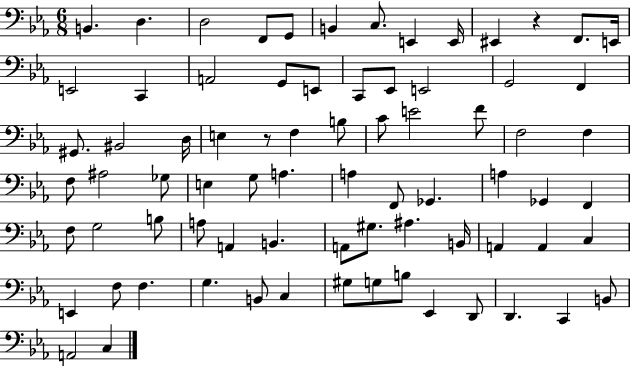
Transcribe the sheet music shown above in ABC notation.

X:1
T:
M:6/8
L:1/8
K:Eb clef=bass
=B,,3 D,3 | D,4 F,, G,, | =B,,2 C,3/2 =E,,2 =E,,/2 | ^E,,2 z2 F,,3/2 =E,,/2 |
=E,,4 C,,2 | =A,,4 G,, =E,, | C,, E,, =E,,4 | G,,4 F,,2 |
^G,,3/2 ^B,,4 D,/2 | =E,2 z F,2 =B, | C =E4 F | F,4 F,2 |
F, ^A,4 _G, | =E,2 G, =A,3 | =A,2 F,, _G,,3 | =A,2 _G,,2 F,,2 |
F, G,4 =B, | =A, =A,,2 =B,,3 | =A,, ^G,3/2 ^A,3 =B,,/2 | =A,,2 =A,,2 C,2 |
=E,,2 F, F,3 | G,3 =B,, C,2 | ^G, =G, =B, E,,2 D,, | D,,3 C,,2 =B,, |
=A,,4 C,2 |]